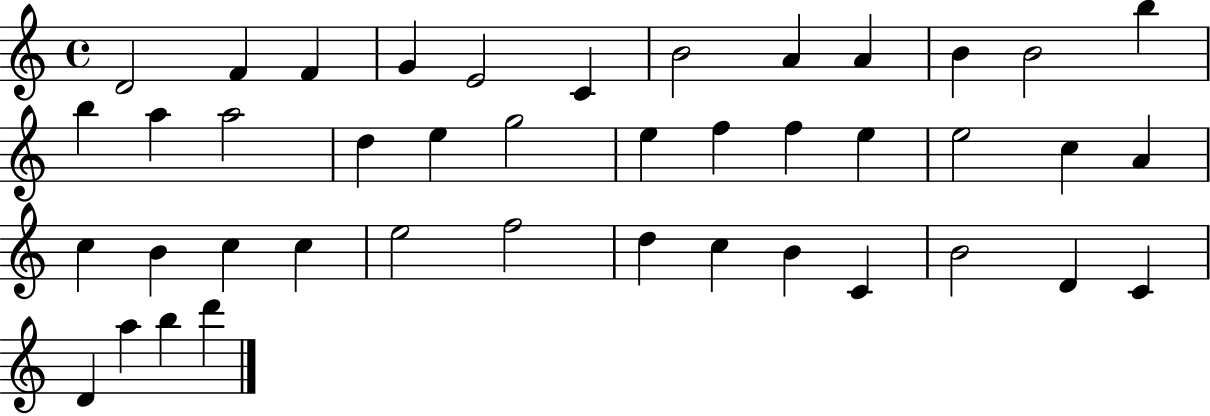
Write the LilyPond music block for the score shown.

{
  \clef treble
  \time 4/4
  \defaultTimeSignature
  \key c \major
  d'2 f'4 f'4 | g'4 e'2 c'4 | b'2 a'4 a'4 | b'4 b'2 b''4 | \break b''4 a''4 a''2 | d''4 e''4 g''2 | e''4 f''4 f''4 e''4 | e''2 c''4 a'4 | \break c''4 b'4 c''4 c''4 | e''2 f''2 | d''4 c''4 b'4 c'4 | b'2 d'4 c'4 | \break d'4 a''4 b''4 d'''4 | \bar "|."
}